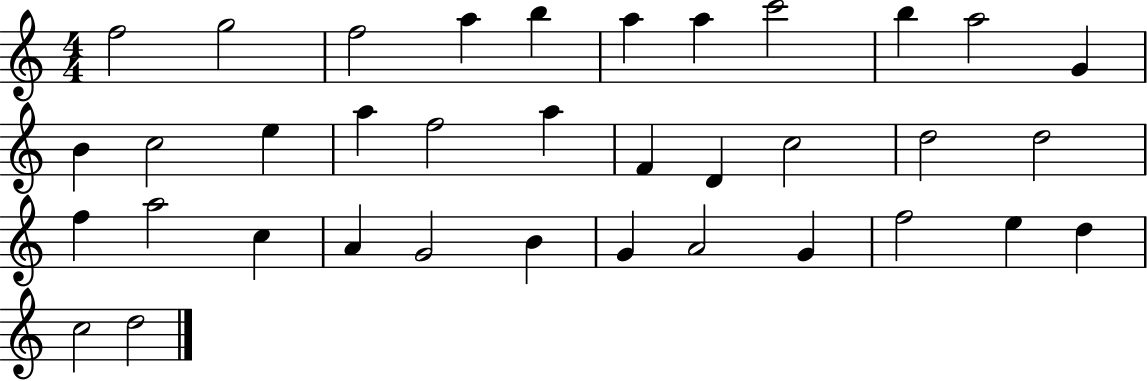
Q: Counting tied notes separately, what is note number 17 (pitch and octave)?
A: A5